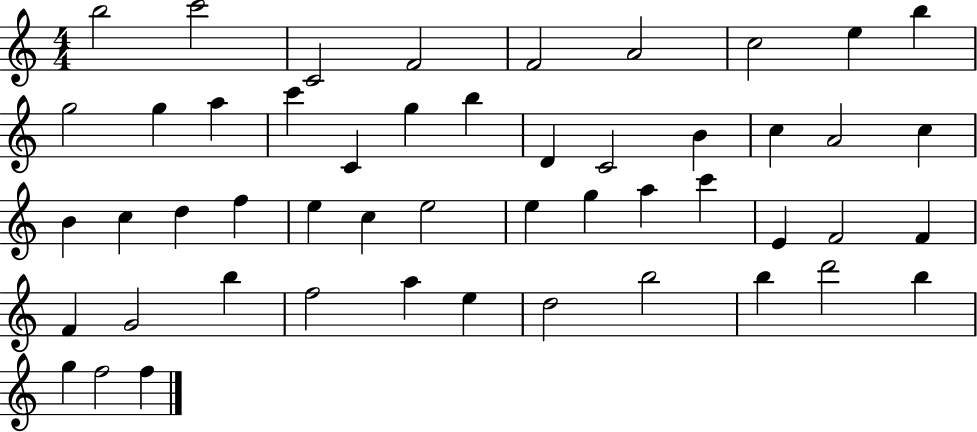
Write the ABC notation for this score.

X:1
T:
M:4/4
L:1/8
K:C
b4 c'4 | C4 F4 | F4 A4 | c4 e2 b2 |
g4 g2 a2 | c'2 C2 g2 b2 | D2 C4 B2 | c2 A4 c2 |
B2 c2 d2 f2 | e2 c2 e4 | e2 g2 a2 c'2 | E2 F4 F2 |
F2 G4 b2 | f4 a2 e2 | d4 b4 | b2 d'4 b2 |
g2 f4 f2 |]